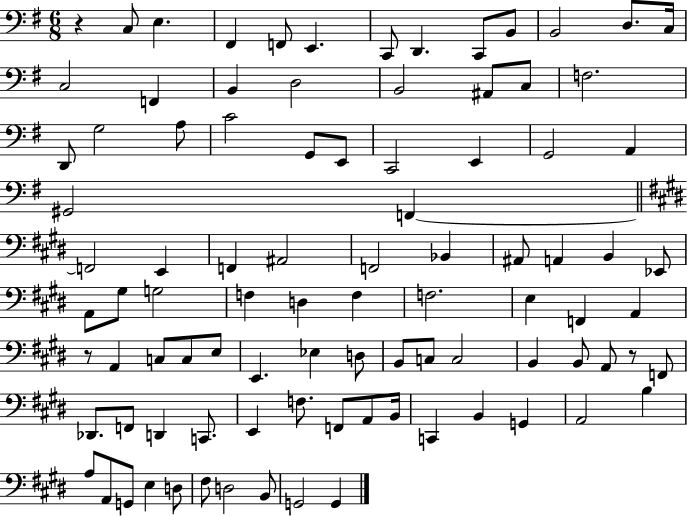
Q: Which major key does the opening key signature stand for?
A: G major